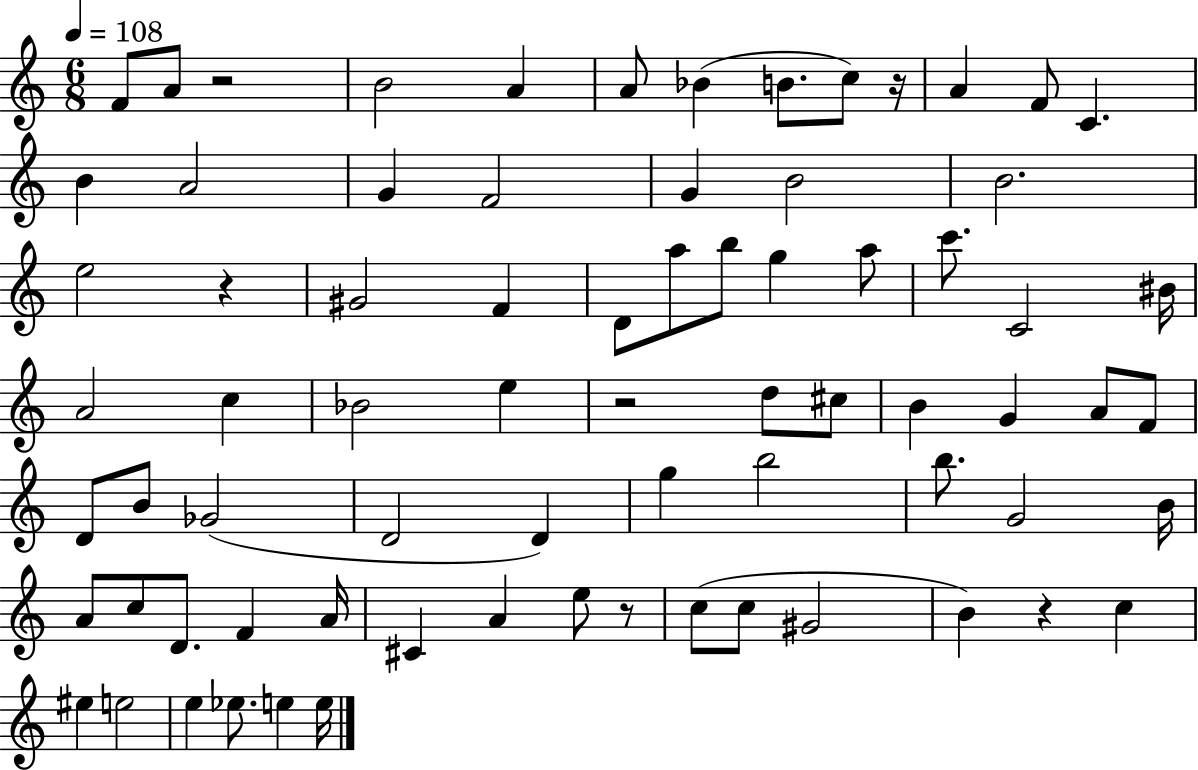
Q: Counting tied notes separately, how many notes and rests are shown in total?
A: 74